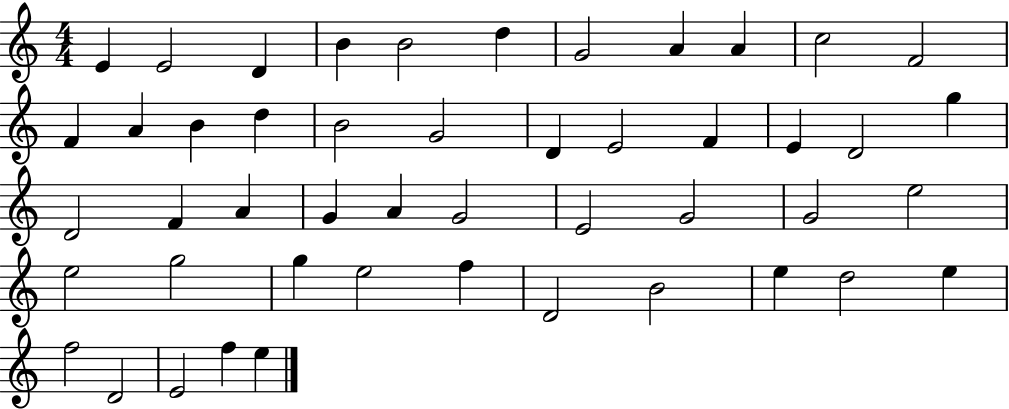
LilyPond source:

{
  \clef treble
  \numericTimeSignature
  \time 4/4
  \key c \major
  e'4 e'2 d'4 | b'4 b'2 d''4 | g'2 a'4 a'4 | c''2 f'2 | \break f'4 a'4 b'4 d''4 | b'2 g'2 | d'4 e'2 f'4 | e'4 d'2 g''4 | \break d'2 f'4 a'4 | g'4 a'4 g'2 | e'2 g'2 | g'2 e''2 | \break e''2 g''2 | g''4 e''2 f''4 | d'2 b'2 | e''4 d''2 e''4 | \break f''2 d'2 | e'2 f''4 e''4 | \bar "|."
}